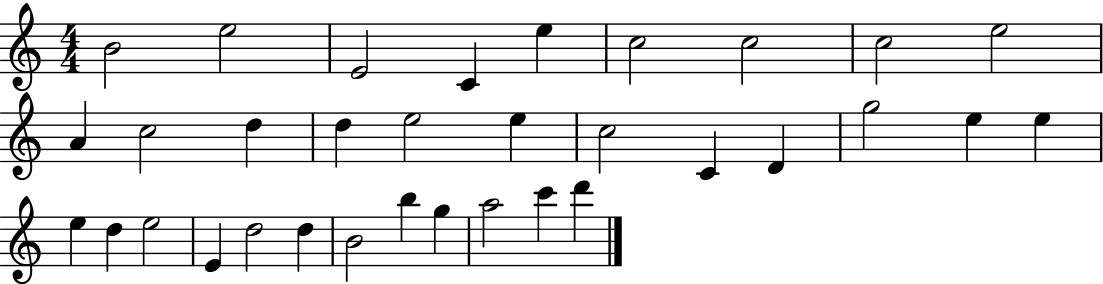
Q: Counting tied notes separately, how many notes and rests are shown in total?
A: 33